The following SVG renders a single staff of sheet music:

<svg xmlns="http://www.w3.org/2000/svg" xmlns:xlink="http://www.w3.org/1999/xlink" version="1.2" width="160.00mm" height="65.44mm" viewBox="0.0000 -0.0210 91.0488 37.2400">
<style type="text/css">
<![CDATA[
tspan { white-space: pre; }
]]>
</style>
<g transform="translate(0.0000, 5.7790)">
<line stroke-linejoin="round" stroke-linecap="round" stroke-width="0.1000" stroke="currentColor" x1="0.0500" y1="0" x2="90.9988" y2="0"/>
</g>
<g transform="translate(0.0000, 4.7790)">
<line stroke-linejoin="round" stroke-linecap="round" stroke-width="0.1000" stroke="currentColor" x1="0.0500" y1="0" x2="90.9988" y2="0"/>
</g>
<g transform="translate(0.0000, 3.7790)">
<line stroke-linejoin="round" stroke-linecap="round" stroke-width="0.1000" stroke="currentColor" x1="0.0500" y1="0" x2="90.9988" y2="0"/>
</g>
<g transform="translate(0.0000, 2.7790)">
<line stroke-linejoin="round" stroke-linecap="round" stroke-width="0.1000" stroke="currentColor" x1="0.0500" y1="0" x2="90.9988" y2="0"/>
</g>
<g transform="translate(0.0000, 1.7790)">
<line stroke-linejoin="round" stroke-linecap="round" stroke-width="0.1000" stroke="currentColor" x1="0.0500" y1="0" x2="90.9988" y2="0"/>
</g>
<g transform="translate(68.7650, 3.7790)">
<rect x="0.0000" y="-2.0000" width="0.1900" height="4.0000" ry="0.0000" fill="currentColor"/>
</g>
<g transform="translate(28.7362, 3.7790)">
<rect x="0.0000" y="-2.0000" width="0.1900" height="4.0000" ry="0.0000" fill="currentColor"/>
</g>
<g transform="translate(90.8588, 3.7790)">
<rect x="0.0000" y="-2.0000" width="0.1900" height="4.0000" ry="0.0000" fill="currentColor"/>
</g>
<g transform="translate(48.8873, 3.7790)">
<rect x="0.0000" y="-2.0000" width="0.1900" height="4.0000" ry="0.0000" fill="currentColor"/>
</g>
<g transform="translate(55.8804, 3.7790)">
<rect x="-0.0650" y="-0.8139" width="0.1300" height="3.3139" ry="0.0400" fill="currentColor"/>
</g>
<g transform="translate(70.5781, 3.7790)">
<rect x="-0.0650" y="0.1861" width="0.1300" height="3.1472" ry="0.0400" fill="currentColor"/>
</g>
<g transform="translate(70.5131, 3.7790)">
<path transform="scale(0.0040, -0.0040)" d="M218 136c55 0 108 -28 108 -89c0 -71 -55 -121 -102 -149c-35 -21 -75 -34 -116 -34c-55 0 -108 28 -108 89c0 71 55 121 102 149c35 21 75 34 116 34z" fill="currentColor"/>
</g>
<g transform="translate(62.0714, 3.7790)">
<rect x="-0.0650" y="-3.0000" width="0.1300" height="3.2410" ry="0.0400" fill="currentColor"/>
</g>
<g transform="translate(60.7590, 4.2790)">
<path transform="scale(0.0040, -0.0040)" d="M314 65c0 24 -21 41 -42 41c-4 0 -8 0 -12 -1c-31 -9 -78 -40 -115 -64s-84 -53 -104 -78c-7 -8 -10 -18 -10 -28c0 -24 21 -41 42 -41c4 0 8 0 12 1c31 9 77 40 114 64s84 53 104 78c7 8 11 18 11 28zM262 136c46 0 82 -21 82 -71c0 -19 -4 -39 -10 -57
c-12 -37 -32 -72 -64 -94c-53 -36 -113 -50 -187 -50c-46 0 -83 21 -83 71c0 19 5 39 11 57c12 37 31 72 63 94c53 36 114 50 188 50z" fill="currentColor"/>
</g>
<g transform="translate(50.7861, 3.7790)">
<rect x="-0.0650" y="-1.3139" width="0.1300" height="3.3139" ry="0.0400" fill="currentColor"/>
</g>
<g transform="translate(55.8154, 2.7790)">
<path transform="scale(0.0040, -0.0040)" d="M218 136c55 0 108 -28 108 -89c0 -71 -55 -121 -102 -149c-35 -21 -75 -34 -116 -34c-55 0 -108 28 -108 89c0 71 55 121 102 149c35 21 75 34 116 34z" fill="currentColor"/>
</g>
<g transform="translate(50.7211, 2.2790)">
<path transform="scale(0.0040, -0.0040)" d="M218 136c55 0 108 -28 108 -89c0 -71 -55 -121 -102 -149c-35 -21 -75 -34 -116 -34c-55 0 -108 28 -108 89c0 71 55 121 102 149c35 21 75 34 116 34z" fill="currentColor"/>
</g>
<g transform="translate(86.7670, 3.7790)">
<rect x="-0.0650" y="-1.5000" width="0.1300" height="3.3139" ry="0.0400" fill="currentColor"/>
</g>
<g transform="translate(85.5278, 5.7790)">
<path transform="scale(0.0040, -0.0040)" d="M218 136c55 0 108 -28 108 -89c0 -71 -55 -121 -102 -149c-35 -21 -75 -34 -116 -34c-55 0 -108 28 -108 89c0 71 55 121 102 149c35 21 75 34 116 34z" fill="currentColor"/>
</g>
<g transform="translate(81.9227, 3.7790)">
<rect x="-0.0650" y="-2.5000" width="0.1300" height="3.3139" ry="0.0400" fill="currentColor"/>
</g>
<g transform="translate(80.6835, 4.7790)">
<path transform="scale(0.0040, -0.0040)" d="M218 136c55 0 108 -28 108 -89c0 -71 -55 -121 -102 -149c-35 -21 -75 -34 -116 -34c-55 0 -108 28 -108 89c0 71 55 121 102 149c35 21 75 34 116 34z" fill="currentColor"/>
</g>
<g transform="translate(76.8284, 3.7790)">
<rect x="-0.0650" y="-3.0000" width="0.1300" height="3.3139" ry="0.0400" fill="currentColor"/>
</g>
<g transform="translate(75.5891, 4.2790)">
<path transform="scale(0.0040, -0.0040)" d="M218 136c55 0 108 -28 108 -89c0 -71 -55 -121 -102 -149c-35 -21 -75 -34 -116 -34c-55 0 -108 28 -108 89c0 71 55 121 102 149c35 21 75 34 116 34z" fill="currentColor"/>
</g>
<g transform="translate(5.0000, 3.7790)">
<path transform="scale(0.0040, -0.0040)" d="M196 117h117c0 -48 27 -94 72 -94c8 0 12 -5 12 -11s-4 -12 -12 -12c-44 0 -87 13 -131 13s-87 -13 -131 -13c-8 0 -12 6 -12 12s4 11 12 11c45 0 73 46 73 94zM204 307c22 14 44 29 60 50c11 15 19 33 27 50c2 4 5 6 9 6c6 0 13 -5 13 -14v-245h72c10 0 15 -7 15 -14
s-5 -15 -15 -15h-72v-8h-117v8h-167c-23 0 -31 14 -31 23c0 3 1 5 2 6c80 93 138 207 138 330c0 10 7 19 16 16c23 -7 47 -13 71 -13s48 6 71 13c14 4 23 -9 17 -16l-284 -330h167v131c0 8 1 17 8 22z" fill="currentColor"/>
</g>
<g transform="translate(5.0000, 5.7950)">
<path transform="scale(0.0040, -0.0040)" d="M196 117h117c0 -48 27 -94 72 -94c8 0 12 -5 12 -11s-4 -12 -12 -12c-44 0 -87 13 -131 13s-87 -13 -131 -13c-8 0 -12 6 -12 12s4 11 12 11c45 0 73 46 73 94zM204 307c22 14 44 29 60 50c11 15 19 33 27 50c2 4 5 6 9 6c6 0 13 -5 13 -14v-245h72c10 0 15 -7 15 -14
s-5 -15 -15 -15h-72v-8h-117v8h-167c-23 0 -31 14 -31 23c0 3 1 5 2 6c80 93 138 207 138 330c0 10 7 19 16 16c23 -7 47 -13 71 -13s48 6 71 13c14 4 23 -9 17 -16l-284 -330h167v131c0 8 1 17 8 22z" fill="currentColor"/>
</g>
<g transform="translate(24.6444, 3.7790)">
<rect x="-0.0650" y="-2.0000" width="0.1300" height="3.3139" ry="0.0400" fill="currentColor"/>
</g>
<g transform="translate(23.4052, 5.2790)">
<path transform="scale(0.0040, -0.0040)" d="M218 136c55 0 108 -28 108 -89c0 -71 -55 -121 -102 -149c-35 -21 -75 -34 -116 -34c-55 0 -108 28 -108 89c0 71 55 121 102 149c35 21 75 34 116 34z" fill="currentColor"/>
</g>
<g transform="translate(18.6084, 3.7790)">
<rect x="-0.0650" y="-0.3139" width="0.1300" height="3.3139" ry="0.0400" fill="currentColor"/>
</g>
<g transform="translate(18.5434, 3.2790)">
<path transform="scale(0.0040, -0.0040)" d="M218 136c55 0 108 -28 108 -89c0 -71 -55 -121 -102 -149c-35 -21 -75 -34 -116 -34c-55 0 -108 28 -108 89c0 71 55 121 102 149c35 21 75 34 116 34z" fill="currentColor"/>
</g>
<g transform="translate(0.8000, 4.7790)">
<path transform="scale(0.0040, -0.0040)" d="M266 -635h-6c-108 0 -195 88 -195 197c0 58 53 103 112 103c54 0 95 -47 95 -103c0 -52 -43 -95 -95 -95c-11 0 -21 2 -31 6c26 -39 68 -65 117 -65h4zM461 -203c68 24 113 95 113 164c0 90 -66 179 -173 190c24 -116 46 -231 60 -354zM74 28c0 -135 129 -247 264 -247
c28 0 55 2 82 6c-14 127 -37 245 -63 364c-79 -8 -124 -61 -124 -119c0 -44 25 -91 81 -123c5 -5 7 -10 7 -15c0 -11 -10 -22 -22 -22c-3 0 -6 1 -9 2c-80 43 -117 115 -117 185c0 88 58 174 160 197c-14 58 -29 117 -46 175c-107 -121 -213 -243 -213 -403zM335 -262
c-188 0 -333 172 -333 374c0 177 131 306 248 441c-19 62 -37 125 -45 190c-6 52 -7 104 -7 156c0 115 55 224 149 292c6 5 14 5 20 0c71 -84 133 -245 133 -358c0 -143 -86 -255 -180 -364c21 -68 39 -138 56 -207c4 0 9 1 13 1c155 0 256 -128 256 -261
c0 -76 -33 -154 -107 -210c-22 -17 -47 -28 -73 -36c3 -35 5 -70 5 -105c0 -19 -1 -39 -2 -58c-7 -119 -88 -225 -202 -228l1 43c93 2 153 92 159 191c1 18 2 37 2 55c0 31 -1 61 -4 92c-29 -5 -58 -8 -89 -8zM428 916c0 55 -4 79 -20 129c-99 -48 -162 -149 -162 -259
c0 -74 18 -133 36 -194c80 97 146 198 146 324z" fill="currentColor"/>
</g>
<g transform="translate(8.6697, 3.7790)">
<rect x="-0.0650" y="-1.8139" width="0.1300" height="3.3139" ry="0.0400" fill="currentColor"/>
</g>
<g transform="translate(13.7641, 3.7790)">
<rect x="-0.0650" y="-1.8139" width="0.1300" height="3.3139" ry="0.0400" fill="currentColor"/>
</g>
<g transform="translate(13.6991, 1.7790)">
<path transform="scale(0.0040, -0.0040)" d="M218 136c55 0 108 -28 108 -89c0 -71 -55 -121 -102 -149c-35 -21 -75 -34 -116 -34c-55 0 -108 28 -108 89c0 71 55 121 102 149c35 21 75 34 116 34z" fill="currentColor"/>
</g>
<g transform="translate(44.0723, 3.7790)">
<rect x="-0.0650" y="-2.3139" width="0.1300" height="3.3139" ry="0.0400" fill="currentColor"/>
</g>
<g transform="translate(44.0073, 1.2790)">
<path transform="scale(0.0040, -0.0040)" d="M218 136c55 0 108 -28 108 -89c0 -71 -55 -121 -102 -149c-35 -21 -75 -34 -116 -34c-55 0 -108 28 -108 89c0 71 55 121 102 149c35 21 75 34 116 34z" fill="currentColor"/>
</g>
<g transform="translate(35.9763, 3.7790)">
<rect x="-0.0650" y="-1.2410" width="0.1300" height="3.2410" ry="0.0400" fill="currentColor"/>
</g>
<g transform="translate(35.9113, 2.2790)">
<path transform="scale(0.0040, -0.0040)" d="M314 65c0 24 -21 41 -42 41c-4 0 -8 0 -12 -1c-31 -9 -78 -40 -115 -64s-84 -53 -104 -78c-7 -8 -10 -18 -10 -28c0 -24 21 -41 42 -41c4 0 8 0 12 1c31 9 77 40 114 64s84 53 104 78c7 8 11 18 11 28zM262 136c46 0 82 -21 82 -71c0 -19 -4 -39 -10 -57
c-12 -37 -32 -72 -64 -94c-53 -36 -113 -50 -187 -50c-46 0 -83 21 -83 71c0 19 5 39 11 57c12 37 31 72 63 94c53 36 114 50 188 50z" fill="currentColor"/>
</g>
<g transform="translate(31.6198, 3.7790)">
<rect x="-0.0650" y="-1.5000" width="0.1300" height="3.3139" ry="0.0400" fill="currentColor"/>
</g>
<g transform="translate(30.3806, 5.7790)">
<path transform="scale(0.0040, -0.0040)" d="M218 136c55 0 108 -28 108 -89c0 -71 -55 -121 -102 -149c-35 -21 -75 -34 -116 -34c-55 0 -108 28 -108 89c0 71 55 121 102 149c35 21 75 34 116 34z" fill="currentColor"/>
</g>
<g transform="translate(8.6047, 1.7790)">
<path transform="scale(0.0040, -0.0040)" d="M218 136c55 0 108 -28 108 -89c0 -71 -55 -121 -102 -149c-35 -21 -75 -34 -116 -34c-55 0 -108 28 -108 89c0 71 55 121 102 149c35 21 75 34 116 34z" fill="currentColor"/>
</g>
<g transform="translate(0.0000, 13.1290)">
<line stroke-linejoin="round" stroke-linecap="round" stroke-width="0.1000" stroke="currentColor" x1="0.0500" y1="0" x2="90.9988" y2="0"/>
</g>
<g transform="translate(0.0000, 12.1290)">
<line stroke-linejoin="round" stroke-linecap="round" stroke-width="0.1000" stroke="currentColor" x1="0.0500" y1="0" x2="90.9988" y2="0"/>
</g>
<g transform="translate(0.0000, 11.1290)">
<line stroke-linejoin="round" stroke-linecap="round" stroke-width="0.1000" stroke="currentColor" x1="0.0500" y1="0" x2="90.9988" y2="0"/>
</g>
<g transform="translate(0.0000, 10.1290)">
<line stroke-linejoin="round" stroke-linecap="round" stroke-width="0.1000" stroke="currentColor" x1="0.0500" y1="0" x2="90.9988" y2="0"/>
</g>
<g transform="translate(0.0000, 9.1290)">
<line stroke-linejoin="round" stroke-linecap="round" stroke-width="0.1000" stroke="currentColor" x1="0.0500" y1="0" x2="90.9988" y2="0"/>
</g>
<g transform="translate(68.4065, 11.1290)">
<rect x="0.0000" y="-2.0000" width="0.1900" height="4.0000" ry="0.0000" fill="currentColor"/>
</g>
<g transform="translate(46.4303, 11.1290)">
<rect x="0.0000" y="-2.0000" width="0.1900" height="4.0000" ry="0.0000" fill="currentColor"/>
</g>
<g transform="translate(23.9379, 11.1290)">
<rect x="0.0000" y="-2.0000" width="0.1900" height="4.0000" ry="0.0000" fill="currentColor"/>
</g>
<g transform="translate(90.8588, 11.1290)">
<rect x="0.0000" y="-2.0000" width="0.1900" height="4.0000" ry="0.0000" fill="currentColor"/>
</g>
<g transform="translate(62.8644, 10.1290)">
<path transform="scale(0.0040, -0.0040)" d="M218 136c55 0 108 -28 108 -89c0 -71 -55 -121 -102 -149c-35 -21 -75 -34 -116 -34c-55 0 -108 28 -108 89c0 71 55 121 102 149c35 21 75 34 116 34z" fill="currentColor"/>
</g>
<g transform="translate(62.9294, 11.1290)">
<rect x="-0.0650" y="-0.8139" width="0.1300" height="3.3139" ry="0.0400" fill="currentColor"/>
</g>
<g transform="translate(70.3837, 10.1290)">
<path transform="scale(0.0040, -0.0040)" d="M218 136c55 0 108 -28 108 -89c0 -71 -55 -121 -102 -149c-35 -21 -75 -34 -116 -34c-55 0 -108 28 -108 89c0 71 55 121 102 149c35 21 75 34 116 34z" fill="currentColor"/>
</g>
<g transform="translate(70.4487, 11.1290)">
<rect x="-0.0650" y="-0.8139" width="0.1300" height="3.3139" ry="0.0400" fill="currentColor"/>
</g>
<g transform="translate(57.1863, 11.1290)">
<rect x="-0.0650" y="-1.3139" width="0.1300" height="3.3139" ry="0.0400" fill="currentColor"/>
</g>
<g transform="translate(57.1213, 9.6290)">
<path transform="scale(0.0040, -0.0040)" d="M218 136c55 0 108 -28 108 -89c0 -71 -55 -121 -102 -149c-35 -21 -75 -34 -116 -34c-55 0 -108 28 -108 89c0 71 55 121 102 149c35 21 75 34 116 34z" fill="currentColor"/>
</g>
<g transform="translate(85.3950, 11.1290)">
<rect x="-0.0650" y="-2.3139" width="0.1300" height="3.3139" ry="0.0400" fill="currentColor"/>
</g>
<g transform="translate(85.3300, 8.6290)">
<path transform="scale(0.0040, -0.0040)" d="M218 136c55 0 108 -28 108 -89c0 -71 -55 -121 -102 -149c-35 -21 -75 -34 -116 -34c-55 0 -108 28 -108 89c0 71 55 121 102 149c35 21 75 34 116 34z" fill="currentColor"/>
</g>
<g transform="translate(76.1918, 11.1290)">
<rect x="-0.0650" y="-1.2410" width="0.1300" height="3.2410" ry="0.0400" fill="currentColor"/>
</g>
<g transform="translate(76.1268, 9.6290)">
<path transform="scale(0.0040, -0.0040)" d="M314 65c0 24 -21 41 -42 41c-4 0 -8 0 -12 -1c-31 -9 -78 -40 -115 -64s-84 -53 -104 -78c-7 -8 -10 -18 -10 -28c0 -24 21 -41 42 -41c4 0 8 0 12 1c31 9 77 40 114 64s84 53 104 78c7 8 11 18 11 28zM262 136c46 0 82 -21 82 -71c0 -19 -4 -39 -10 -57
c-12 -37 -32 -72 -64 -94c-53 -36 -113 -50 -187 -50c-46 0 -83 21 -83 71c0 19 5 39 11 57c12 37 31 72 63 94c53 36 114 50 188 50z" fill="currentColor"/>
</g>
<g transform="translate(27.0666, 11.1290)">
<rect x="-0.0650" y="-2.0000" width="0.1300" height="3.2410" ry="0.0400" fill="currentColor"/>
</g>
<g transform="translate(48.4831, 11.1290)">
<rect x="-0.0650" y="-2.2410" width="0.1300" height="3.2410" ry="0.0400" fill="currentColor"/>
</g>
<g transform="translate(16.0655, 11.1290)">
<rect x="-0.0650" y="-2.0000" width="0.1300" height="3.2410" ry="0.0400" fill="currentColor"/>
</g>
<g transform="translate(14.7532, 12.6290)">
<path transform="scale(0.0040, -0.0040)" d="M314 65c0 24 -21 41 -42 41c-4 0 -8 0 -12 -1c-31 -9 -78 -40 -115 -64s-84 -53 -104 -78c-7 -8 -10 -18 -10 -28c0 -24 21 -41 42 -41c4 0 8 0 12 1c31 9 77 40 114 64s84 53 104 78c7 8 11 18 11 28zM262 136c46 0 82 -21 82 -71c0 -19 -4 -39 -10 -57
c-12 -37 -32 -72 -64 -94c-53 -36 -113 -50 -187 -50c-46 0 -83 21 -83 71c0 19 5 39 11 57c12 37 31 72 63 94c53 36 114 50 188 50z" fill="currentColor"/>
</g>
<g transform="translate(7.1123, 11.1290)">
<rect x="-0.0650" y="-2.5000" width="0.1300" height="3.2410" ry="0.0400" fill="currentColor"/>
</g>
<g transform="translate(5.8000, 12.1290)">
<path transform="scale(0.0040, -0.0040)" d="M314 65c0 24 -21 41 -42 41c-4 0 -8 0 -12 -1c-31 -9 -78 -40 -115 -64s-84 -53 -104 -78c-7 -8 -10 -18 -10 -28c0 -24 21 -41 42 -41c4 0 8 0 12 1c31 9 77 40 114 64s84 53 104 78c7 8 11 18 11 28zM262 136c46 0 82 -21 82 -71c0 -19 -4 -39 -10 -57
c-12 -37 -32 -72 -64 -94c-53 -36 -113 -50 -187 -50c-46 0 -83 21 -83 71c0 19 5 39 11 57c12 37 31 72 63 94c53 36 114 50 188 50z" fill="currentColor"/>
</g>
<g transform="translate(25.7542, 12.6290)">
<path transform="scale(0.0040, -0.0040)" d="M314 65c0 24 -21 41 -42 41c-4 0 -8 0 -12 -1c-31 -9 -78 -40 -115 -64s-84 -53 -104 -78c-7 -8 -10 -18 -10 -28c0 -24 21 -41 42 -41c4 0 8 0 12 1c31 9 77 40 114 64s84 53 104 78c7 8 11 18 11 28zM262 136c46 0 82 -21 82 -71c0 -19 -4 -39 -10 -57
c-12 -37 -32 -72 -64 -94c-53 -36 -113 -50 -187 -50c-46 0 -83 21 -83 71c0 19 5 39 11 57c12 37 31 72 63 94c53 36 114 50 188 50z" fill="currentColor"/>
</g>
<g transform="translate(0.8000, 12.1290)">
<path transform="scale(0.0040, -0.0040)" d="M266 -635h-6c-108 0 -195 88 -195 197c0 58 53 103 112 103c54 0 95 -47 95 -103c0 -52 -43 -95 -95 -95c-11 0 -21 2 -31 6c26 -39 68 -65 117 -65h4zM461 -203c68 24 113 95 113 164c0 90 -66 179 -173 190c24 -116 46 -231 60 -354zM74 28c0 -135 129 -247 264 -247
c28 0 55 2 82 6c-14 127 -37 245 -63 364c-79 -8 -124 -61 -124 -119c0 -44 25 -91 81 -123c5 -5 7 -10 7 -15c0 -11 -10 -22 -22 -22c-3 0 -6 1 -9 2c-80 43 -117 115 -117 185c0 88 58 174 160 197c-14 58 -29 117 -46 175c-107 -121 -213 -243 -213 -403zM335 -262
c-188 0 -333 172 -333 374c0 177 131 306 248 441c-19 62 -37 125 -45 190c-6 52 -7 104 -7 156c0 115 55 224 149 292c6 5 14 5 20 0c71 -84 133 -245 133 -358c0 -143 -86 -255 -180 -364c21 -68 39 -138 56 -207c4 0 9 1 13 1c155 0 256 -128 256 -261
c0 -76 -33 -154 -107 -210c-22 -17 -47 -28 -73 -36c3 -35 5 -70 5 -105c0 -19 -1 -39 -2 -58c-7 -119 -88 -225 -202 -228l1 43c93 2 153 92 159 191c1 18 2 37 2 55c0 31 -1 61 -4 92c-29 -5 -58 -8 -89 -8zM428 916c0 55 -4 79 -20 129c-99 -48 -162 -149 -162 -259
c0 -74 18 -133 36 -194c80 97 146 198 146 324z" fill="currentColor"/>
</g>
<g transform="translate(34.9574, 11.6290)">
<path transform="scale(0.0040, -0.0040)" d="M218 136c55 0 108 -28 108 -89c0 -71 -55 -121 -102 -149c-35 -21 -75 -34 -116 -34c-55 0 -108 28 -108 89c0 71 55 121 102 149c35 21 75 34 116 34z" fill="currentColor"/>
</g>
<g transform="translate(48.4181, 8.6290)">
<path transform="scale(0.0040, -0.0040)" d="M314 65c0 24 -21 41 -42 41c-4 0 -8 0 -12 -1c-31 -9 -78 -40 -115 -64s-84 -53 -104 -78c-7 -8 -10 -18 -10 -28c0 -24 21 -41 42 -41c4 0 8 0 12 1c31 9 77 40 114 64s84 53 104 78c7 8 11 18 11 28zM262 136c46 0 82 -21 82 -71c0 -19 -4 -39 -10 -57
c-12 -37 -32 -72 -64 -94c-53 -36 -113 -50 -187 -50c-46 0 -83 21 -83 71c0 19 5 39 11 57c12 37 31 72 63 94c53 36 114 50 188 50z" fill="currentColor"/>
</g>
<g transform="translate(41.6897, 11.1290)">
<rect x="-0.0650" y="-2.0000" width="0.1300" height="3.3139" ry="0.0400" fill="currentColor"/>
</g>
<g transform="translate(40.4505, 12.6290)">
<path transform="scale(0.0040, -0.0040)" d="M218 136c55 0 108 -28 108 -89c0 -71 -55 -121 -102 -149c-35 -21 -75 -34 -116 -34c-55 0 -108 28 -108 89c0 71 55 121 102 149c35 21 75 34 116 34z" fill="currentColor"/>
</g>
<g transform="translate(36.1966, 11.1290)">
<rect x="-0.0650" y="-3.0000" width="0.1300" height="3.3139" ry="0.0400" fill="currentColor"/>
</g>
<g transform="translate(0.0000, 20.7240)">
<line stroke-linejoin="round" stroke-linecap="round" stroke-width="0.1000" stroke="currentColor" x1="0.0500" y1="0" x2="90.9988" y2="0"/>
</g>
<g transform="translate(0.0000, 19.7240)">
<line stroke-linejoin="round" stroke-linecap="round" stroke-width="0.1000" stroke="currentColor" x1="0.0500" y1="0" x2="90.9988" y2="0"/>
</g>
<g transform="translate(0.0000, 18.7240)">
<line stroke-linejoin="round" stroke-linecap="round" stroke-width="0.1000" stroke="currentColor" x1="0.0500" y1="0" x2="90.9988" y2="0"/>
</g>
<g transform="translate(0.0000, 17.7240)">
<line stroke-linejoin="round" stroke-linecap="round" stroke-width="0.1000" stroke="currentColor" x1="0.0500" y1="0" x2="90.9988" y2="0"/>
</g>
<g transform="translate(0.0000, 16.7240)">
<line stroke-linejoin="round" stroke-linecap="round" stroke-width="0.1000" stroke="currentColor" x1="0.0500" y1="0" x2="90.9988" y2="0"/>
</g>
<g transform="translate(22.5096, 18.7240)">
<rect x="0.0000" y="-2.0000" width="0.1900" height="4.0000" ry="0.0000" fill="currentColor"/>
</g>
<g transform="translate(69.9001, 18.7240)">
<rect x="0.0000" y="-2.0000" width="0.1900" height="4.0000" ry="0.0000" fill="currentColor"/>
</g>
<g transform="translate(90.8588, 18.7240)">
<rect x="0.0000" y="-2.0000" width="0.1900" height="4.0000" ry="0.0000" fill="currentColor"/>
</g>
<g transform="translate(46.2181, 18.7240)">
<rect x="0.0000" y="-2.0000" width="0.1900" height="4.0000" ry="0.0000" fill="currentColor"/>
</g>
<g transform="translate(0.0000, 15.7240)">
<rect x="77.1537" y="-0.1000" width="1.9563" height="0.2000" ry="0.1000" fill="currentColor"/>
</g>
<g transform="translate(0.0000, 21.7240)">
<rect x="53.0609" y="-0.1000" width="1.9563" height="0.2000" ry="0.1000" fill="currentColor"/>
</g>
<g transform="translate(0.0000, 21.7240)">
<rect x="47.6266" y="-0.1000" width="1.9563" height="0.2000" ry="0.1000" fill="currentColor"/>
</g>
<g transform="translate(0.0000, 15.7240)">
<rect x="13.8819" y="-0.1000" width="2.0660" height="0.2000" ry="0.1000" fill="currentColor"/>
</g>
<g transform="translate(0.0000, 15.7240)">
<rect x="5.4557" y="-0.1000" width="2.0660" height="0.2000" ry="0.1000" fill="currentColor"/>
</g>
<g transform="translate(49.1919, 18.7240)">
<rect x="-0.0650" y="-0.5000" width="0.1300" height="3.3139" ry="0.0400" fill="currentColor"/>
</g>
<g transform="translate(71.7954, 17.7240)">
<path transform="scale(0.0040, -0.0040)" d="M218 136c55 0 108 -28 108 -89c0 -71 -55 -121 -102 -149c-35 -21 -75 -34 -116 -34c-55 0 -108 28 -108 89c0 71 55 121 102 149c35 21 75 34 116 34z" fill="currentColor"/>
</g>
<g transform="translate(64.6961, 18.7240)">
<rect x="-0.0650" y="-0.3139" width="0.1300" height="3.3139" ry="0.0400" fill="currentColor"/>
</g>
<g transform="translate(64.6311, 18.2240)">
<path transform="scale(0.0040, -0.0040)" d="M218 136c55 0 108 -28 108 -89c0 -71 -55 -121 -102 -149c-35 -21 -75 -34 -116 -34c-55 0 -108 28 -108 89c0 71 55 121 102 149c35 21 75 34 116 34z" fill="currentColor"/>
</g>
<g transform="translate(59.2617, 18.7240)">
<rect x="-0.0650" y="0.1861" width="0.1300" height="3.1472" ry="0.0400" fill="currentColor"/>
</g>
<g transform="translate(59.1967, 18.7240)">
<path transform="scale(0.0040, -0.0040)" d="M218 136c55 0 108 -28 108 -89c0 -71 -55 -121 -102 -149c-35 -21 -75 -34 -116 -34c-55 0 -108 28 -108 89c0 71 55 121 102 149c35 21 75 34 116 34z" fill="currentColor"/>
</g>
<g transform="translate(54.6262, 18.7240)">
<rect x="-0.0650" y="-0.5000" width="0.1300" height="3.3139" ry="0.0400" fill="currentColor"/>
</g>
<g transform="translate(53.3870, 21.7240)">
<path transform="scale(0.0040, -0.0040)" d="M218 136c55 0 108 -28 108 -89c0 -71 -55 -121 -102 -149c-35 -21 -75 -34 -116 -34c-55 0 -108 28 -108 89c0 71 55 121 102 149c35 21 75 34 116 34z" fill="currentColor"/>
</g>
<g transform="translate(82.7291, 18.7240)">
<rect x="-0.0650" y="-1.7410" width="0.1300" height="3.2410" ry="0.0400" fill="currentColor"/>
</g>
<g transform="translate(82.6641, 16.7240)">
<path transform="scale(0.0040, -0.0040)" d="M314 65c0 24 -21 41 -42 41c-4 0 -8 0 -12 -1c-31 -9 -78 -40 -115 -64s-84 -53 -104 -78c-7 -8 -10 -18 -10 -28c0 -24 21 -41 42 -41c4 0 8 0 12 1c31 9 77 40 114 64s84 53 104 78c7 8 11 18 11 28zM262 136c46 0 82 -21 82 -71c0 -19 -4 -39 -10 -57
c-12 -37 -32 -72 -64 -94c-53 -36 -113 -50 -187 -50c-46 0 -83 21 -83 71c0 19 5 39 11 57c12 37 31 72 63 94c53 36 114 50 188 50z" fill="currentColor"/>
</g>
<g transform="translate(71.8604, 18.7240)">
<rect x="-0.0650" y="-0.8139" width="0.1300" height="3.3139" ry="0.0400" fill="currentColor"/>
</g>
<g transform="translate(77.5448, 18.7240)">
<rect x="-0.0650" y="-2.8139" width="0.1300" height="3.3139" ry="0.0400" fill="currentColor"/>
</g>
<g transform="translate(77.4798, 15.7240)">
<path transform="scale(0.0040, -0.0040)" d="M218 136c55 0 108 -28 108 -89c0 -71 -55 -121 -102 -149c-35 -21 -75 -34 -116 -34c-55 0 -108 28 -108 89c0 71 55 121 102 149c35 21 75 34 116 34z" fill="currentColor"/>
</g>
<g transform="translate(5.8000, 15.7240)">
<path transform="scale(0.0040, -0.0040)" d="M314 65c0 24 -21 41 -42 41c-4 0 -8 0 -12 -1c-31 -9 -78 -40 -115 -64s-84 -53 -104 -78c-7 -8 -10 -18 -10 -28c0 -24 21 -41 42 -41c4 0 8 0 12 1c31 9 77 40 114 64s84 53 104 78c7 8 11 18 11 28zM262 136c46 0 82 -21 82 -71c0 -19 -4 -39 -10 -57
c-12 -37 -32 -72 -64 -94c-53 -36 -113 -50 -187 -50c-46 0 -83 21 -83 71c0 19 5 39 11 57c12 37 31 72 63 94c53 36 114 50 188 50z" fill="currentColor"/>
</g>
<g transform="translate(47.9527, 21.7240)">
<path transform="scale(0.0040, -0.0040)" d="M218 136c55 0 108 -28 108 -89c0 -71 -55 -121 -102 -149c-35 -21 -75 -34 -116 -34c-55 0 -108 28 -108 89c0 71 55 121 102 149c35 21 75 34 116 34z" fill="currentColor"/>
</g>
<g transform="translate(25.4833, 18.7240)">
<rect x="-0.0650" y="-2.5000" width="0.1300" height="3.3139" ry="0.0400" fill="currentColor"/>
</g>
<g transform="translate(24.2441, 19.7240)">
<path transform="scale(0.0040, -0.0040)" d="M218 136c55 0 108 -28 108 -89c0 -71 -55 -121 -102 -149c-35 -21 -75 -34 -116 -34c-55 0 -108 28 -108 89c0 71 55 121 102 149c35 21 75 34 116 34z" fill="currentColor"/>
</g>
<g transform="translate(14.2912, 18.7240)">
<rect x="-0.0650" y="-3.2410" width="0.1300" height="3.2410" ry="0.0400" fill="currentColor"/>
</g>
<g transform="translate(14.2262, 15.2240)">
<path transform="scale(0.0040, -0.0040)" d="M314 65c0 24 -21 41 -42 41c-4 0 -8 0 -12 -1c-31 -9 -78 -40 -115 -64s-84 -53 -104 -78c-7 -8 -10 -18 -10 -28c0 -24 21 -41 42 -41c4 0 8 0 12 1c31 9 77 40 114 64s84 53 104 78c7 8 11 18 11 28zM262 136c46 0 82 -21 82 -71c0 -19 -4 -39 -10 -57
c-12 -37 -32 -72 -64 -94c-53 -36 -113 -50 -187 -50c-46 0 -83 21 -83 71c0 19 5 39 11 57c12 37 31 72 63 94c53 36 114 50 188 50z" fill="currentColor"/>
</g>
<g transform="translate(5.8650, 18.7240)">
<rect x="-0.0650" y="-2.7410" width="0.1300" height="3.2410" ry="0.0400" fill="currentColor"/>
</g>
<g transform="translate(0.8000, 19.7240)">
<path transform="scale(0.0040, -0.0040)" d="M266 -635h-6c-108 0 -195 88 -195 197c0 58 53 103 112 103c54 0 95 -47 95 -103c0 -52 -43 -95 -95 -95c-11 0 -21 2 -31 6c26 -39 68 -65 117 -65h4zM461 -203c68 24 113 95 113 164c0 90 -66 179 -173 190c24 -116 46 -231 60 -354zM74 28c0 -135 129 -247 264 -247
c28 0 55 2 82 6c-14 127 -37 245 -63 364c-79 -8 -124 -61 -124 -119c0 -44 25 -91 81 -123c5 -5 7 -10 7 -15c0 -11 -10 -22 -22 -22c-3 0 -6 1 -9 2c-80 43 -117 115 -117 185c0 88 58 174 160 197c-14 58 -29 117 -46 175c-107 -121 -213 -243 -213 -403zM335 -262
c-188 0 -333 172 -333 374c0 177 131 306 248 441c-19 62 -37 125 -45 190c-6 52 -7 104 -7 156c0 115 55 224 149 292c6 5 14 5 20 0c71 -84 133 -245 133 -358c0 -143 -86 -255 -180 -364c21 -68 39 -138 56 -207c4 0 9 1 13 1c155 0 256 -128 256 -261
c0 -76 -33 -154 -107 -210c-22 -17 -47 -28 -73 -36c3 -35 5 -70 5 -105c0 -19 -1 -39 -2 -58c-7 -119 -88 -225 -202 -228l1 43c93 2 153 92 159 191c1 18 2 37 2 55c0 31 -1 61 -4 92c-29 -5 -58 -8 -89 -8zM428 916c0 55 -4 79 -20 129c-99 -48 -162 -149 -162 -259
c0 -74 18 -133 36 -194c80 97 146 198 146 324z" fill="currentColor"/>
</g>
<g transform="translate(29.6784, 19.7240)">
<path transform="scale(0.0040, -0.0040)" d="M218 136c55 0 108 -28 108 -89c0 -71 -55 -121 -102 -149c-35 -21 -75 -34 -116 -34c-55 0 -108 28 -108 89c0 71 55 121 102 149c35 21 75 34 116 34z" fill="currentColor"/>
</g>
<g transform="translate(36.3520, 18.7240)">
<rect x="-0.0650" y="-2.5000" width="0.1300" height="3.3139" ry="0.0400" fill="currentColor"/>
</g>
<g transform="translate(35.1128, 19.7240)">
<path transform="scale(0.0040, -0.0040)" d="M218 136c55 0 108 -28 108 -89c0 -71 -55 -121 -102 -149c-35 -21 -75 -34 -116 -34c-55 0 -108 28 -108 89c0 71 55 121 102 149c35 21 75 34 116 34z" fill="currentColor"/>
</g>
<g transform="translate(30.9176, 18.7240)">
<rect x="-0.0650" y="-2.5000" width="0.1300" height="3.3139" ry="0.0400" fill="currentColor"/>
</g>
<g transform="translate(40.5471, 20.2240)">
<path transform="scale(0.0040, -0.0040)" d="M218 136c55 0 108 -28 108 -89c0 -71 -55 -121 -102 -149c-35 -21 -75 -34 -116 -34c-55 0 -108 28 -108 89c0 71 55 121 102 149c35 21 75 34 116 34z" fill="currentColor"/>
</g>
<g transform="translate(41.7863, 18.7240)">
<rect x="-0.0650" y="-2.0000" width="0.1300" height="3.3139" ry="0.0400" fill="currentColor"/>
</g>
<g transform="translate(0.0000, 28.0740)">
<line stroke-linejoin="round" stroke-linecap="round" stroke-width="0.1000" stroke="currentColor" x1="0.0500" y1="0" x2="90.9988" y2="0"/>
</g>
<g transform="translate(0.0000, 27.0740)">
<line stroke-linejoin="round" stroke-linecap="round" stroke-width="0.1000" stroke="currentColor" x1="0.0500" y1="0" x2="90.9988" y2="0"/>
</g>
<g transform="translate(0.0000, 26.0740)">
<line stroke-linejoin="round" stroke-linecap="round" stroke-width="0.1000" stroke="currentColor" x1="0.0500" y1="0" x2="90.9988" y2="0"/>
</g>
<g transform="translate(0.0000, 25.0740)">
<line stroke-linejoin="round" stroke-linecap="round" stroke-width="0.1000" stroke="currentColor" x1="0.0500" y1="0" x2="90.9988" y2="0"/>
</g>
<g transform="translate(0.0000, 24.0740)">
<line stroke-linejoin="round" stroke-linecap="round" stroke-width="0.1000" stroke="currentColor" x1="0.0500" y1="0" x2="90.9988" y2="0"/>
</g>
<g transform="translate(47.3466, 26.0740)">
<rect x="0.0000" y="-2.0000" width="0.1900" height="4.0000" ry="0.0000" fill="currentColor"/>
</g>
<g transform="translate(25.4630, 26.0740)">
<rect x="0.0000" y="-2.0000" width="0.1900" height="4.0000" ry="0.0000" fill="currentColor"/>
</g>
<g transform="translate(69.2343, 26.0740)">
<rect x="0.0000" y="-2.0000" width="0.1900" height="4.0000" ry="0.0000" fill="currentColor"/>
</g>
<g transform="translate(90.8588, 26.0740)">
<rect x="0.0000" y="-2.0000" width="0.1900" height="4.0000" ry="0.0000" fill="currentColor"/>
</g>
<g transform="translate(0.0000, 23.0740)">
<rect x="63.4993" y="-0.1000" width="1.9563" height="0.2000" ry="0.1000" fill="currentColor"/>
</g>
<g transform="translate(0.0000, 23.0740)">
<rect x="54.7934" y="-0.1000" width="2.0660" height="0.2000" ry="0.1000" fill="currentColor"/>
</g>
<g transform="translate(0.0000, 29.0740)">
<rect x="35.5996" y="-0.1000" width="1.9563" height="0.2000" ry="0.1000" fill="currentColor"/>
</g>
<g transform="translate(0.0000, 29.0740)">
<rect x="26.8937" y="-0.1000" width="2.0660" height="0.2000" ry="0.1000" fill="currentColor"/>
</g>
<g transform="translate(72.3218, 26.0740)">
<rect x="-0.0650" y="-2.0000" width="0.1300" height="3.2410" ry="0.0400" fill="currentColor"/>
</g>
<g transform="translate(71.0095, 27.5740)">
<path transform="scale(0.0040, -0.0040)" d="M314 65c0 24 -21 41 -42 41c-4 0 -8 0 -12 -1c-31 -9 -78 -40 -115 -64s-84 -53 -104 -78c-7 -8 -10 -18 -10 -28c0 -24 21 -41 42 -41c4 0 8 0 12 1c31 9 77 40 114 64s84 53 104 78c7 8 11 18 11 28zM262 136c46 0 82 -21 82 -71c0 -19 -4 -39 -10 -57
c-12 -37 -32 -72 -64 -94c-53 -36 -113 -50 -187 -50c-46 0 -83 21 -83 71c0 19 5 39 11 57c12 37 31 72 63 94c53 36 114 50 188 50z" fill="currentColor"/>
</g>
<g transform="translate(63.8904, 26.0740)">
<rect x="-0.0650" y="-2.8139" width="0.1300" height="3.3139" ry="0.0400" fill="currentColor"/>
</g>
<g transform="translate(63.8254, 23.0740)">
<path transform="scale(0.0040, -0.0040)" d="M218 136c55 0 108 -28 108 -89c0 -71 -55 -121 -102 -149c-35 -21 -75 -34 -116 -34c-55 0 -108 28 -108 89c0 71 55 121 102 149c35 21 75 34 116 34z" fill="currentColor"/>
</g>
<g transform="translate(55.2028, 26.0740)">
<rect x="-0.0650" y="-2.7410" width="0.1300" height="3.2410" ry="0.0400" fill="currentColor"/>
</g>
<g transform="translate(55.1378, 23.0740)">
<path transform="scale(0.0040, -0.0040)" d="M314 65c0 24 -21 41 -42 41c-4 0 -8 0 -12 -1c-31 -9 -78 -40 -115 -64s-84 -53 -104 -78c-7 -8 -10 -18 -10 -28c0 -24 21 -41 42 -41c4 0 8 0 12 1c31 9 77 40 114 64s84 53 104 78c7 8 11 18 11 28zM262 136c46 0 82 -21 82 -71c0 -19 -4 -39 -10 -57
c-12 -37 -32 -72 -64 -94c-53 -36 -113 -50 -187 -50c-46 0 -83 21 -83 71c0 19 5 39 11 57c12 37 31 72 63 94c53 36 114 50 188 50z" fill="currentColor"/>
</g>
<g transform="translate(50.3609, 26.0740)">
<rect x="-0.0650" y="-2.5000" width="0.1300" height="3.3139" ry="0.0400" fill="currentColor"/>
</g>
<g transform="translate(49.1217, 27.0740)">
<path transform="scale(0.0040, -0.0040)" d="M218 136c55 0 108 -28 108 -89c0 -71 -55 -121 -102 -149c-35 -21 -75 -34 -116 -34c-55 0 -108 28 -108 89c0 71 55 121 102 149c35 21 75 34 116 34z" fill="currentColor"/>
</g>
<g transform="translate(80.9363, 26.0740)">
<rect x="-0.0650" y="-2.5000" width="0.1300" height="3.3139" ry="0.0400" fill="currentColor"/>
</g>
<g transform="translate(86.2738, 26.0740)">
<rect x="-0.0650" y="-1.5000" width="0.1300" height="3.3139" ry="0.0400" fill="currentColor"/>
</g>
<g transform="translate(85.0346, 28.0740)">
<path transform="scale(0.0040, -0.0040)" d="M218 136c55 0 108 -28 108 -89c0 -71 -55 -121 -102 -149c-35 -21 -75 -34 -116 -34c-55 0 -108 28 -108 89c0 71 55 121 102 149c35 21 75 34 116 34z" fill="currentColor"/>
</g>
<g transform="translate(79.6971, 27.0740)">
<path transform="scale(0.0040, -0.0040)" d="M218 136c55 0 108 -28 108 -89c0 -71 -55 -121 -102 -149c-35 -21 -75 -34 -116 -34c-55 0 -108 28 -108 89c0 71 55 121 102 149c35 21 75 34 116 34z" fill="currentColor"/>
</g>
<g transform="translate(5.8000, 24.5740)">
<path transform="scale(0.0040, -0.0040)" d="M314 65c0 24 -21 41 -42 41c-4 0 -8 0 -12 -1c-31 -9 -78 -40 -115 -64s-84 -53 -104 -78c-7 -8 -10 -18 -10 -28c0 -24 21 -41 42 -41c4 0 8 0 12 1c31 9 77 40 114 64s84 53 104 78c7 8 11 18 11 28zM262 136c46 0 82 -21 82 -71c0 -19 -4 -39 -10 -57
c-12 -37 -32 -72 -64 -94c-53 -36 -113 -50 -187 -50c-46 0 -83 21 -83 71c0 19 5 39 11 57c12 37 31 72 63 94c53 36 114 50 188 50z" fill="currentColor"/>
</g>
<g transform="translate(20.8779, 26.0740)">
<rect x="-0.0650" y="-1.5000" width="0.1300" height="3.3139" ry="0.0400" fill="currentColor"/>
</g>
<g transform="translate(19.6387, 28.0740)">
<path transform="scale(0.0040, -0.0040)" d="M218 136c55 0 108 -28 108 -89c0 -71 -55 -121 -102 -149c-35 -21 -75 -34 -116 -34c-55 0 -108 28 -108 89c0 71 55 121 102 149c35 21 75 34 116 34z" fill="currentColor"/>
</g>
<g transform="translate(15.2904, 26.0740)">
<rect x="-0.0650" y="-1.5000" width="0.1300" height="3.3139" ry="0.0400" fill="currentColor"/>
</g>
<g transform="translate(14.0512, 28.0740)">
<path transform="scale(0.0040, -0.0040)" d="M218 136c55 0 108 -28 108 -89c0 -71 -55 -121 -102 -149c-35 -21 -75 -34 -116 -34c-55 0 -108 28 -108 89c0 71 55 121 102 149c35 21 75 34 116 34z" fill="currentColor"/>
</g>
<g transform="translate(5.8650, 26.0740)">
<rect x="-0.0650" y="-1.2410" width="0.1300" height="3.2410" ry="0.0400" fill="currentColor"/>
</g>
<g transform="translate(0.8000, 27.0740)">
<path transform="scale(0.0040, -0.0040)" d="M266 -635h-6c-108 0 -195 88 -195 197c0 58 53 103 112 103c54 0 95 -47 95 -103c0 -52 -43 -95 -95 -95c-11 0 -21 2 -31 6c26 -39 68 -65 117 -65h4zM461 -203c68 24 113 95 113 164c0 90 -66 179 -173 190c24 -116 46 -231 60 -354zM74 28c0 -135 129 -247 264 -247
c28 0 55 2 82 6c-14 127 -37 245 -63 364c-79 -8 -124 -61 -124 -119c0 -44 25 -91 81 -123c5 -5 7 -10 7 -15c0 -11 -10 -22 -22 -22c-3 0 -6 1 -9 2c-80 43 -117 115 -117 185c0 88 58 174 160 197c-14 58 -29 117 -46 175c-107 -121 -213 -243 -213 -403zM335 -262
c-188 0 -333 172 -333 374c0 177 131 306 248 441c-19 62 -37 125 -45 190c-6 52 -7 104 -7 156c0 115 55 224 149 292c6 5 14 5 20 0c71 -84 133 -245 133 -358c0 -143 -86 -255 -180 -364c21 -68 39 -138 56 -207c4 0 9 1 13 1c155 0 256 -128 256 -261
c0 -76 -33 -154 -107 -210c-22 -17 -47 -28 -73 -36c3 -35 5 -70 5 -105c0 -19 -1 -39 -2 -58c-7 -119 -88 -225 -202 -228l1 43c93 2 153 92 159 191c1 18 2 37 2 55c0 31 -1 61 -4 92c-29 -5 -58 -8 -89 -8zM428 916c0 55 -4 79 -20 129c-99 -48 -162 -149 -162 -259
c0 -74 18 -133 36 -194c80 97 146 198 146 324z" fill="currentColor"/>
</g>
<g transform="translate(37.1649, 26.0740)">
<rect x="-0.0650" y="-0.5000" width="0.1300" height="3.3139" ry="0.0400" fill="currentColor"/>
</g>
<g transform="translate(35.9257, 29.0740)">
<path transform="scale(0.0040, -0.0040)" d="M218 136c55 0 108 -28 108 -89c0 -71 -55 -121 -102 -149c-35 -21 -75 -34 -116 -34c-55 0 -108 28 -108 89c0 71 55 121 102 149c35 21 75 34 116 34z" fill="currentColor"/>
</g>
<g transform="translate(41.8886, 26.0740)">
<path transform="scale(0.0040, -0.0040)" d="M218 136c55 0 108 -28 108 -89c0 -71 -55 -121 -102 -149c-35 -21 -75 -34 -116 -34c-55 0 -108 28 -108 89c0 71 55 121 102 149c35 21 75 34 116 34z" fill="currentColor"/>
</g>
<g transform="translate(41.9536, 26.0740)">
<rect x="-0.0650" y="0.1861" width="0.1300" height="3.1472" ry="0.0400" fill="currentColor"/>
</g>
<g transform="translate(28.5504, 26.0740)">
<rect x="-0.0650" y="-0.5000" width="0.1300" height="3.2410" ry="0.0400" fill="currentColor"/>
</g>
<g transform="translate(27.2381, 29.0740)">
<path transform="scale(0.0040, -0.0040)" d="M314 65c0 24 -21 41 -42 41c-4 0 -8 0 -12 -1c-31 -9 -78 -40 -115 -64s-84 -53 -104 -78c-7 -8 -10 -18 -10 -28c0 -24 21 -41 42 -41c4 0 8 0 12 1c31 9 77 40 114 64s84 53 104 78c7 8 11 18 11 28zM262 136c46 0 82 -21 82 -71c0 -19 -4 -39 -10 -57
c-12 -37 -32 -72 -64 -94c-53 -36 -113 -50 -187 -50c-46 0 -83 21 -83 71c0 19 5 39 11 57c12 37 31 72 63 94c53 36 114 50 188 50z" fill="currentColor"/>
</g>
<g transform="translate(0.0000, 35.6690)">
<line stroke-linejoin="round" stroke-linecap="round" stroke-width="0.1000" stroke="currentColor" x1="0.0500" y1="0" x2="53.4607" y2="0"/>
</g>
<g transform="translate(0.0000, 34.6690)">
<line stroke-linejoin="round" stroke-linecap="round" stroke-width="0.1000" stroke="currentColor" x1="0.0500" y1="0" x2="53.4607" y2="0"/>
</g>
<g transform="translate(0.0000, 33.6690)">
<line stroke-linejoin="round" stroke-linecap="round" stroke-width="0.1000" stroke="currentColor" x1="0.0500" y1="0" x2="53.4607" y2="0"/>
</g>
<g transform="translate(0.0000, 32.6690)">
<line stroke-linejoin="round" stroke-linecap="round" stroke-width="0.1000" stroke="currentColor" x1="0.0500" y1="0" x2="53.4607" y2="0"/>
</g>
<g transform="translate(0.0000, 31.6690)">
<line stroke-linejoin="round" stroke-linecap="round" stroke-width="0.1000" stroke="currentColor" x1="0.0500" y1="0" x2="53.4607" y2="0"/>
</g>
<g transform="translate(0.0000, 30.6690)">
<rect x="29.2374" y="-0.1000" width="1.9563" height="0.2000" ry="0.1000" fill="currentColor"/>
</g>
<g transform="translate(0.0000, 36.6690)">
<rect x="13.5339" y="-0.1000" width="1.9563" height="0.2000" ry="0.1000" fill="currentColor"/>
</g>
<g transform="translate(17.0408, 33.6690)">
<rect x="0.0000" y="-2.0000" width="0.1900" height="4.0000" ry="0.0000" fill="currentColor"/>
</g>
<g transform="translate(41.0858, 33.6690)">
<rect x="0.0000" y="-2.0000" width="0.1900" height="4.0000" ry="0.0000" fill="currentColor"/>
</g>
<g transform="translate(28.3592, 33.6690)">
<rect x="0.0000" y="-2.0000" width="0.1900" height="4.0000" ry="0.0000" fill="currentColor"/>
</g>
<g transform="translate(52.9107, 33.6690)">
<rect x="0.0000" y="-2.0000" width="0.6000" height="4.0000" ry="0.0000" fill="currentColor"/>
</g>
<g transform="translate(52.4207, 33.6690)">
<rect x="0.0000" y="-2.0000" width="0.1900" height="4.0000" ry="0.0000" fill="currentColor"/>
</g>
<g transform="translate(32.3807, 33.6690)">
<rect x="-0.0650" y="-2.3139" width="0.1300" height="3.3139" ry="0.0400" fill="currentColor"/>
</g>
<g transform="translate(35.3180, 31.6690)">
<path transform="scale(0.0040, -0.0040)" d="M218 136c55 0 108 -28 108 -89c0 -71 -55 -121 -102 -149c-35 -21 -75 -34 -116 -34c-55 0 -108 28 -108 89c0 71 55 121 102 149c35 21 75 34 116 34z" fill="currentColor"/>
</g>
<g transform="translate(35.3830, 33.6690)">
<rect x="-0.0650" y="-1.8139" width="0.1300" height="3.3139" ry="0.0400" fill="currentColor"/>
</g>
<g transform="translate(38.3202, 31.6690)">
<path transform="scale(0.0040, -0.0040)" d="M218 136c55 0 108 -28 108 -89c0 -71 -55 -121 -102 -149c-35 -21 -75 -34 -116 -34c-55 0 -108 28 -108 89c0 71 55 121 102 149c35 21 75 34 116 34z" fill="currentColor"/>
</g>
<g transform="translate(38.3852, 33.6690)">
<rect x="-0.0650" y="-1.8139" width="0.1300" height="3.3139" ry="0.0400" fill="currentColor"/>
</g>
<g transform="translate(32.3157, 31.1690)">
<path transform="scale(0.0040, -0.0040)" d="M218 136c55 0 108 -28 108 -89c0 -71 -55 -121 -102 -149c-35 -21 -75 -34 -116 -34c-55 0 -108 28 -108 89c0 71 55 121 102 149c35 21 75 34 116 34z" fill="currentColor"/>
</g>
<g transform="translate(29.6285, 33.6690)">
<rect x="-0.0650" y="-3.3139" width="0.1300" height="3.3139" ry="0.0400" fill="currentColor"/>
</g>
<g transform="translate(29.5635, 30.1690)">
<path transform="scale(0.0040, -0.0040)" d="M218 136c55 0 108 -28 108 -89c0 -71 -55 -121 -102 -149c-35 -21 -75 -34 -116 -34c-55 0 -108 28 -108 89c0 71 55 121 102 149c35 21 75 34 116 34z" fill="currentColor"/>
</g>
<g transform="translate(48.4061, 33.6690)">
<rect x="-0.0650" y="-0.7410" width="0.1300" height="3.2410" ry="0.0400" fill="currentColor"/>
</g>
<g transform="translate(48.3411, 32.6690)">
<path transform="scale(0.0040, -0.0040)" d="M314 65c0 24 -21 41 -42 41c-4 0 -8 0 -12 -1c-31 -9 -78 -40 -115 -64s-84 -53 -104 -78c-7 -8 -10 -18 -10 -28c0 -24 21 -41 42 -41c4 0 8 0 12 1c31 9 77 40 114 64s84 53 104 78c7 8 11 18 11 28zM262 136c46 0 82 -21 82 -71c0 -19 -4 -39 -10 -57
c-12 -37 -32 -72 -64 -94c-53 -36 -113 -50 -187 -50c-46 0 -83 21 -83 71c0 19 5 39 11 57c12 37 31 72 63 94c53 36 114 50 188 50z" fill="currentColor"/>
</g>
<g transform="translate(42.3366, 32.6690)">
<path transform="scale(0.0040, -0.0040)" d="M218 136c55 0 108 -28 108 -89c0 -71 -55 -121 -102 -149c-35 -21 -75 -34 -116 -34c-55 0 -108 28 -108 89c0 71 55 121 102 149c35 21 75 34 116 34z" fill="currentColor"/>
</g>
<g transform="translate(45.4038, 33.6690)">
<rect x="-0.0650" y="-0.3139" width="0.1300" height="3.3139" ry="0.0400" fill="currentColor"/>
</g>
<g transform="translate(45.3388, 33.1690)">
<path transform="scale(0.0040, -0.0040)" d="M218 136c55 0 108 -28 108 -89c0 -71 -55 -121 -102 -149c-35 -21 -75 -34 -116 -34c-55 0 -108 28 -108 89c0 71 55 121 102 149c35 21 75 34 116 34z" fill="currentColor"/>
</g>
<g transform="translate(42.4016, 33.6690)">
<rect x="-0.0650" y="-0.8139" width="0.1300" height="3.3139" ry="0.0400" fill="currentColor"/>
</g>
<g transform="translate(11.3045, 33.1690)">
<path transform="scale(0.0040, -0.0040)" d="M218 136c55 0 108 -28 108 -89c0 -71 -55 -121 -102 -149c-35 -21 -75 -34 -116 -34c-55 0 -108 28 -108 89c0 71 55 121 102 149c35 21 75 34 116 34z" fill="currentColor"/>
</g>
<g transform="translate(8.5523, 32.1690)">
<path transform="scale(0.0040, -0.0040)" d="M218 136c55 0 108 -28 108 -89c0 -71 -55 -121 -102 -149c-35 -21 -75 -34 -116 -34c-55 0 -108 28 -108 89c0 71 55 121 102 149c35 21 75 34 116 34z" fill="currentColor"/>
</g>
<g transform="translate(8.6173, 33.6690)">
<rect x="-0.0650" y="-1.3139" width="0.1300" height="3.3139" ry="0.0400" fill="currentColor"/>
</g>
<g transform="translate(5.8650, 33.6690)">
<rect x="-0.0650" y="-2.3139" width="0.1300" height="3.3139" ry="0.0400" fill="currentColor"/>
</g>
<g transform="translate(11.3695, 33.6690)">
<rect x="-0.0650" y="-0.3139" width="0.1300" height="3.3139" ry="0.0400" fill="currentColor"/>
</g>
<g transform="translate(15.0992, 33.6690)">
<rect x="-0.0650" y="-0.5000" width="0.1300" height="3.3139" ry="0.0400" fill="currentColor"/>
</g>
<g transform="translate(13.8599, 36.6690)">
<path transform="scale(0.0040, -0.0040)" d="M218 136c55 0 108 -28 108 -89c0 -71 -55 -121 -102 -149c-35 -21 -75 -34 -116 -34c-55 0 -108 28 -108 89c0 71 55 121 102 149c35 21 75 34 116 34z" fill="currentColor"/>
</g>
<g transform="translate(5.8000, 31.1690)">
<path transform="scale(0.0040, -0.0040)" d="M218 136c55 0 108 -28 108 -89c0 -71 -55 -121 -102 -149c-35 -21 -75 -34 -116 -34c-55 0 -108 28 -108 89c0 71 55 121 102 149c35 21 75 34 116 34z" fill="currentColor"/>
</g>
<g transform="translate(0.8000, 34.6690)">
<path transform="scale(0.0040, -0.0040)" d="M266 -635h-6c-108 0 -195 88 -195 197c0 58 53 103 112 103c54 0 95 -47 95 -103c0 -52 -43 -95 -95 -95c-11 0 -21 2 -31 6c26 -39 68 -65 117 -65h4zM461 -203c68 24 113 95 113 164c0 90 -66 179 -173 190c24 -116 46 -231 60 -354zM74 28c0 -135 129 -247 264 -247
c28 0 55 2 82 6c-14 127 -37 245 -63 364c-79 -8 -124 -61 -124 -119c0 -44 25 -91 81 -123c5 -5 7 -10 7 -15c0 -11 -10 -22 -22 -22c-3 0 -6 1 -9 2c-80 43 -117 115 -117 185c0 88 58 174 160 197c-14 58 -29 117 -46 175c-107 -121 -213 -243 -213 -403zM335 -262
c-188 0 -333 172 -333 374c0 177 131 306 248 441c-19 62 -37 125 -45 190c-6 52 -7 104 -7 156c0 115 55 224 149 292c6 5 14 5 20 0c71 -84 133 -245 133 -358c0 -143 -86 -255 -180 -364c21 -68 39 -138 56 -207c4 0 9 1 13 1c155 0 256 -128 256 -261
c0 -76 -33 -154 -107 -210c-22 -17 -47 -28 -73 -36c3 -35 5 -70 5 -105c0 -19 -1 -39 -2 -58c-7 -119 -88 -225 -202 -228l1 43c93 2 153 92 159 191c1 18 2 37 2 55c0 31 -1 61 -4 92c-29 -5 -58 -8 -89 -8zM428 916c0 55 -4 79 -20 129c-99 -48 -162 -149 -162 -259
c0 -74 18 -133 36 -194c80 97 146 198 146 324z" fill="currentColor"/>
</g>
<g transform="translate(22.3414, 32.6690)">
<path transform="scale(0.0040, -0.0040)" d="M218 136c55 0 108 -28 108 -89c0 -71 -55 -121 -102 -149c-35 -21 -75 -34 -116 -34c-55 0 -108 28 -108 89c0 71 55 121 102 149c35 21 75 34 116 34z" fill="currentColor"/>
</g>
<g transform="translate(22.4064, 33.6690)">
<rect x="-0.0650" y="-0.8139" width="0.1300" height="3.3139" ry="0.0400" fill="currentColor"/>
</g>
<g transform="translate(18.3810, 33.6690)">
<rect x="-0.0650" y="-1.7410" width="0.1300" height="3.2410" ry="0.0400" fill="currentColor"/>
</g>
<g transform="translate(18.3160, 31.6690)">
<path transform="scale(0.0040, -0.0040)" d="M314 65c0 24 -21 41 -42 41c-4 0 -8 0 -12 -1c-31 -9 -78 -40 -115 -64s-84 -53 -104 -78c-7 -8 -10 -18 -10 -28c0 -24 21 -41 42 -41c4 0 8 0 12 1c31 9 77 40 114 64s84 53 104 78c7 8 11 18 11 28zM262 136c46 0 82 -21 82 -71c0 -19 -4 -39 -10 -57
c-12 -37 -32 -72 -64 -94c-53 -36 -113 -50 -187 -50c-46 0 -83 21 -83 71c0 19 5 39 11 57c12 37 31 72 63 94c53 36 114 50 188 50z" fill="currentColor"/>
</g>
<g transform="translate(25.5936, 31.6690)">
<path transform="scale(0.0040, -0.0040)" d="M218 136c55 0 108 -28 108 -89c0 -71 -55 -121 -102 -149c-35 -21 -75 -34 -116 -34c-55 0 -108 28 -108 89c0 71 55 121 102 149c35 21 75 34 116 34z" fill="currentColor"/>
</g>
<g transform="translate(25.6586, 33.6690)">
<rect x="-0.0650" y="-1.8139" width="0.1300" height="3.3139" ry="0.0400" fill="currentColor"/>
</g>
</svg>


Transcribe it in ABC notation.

X:1
T:
M:4/4
L:1/8
K:C
f2 f2 c2 F2 | E2 e4 g2 | e2 d2 A4 | B2 A2 G2 E2 |
G4 F4 | F4 A2 F2 | g4 e2 d2 | d2 e4 g2 |
a4 b4 | G2 G2 G2 F2 | C2 C2 B2 c2 | d2 a2 f4 |
e4 E2 E2 | C4 C2 B2 | G2 a4 a2 | F4 G2 E2 |
g2 e2 c2 C2 | f4 d2 f2 | b2 g2 f2 f2 | d2 c2 d4 |]